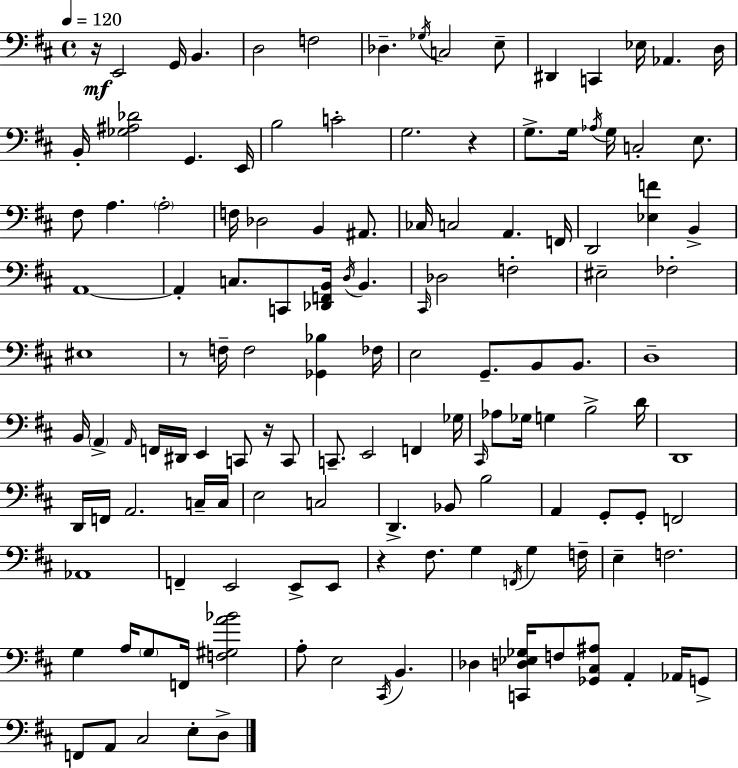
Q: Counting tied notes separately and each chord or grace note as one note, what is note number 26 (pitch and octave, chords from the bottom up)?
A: C3